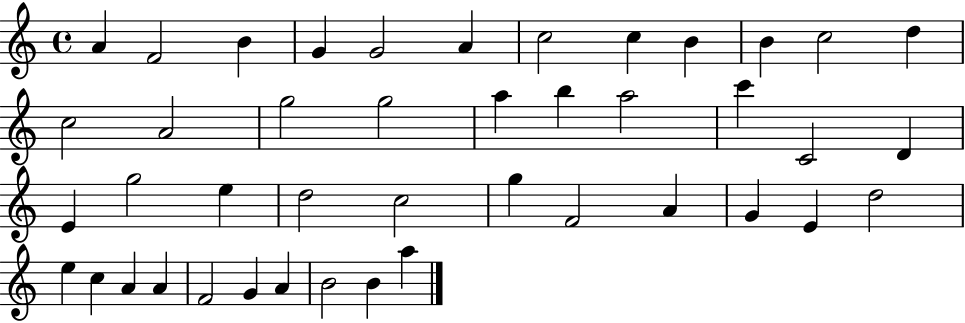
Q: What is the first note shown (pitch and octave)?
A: A4